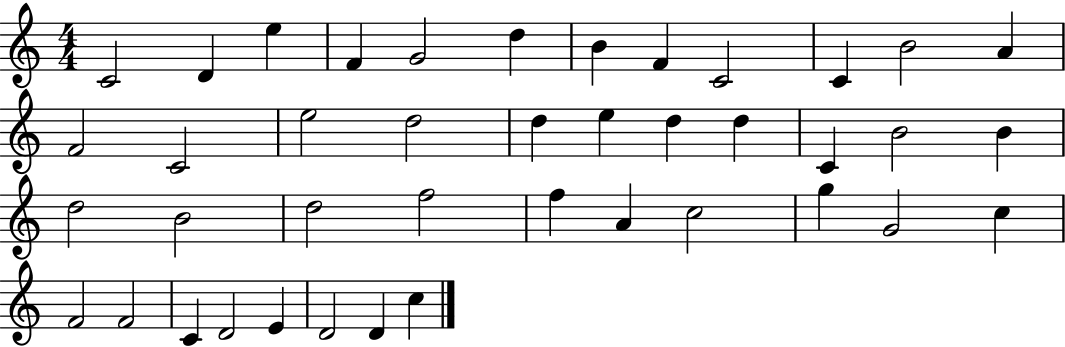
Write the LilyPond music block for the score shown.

{
  \clef treble
  \numericTimeSignature
  \time 4/4
  \key c \major
  c'2 d'4 e''4 | f'4 g'2 d''4 | b'4 f'4 c'2 | c'4 b'2 a'4 | \break f'2 c'2 | e''2 d''2 | d''4 e''4 d''4 d''4 | c'4 b'2 b'4 | \break d''2 b'2 | d''2 f''2 | f''4 a'4 c''2 | g''4 g'2 c''4 | \break f'2 f'2 | c'4 d'2 e'4 | d'2 d'4 c''4 | \bar "|."
}